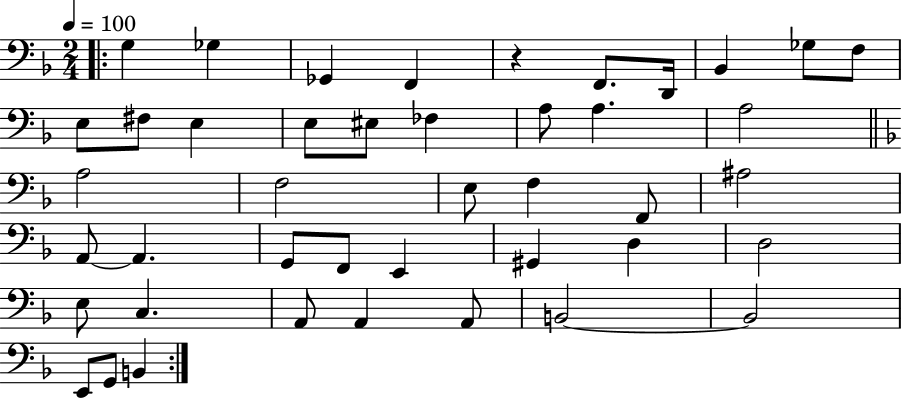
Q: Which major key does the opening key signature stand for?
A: F major